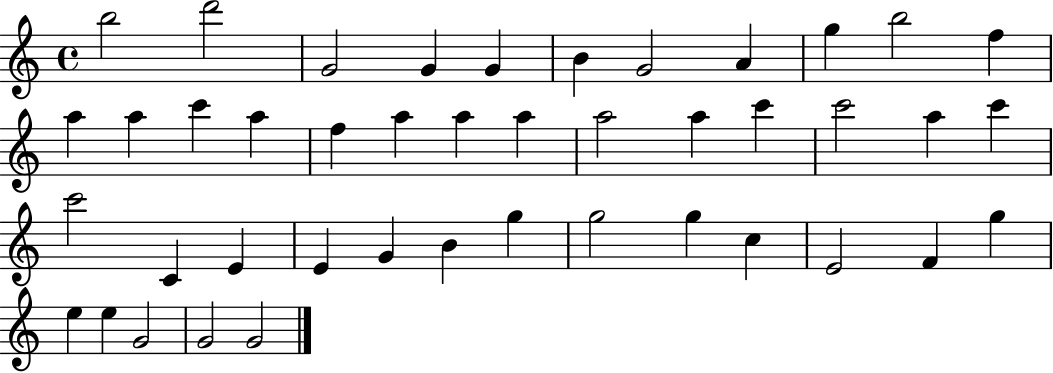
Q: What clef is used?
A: treble